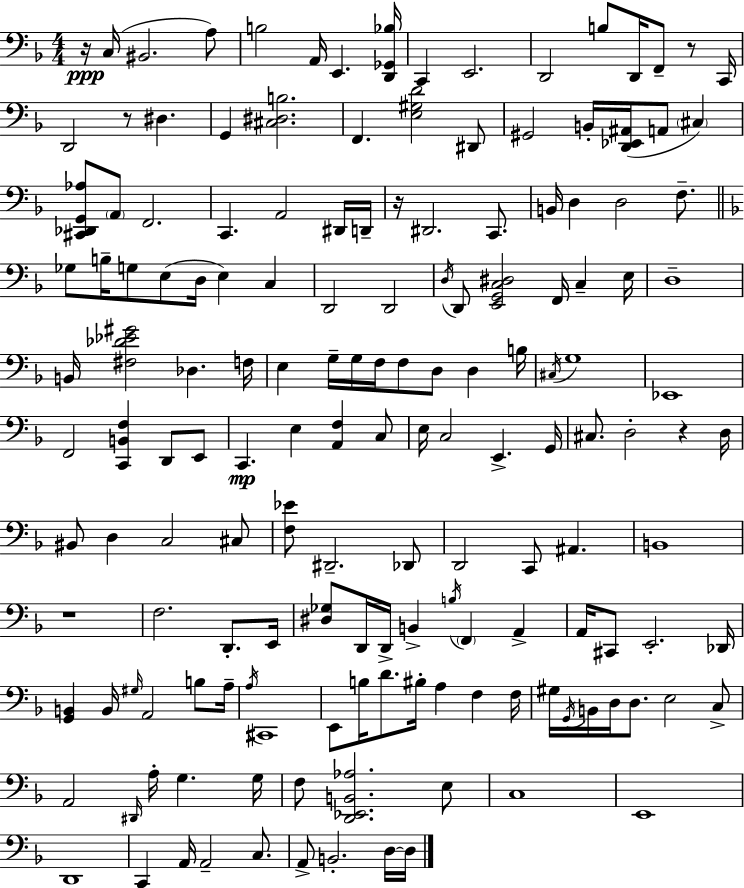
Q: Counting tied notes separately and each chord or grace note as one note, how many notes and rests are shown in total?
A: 157